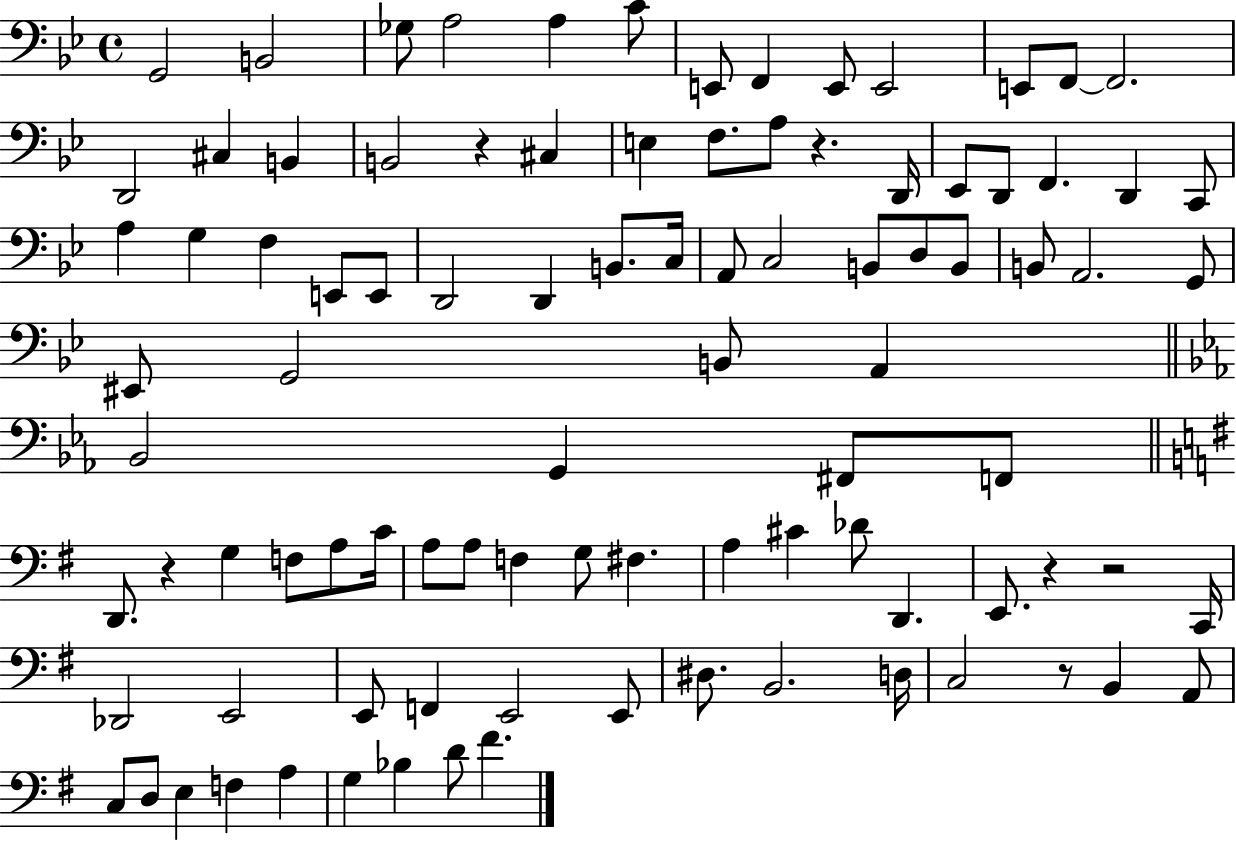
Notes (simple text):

G2/h B2/h Gb3/e A3/h A3/q C4/e E2/e F2/q E2/e E2/h E2/e F2/e F2/h. D2/h C#3/q B2/q B2/h R/q C#3/q E3/q F3/e. A3/e R/q. D2/s Eb2/e D2/e F2/q. D2/q C2/e A3/q G3/q F3/q E2/e E2/e D2/h D2/q B2/e. C3/s A2/e C3/h B2/e D3/e B2/e B2/e A2/h. G2/e E#2/e G2/h B2/e A2/q Bb2/h G2/q F#2/e F2/e D2/e. R/q G3/q F3/e A3/e C4/s A3/e A3/e F3/q G3/e F#3/q. A3/q C#4/q Db4/e D2/q. E2/e. R/q R/h C2/s Db2/h E2/h E2/e F2/q E2/h E2/e D#3/e. B2/h. D3/s C3/h R/e B2/q A2/e C3/e D3/e E3/q F3/q A3/q G3/q Bb3/q D4/e F#4/q.